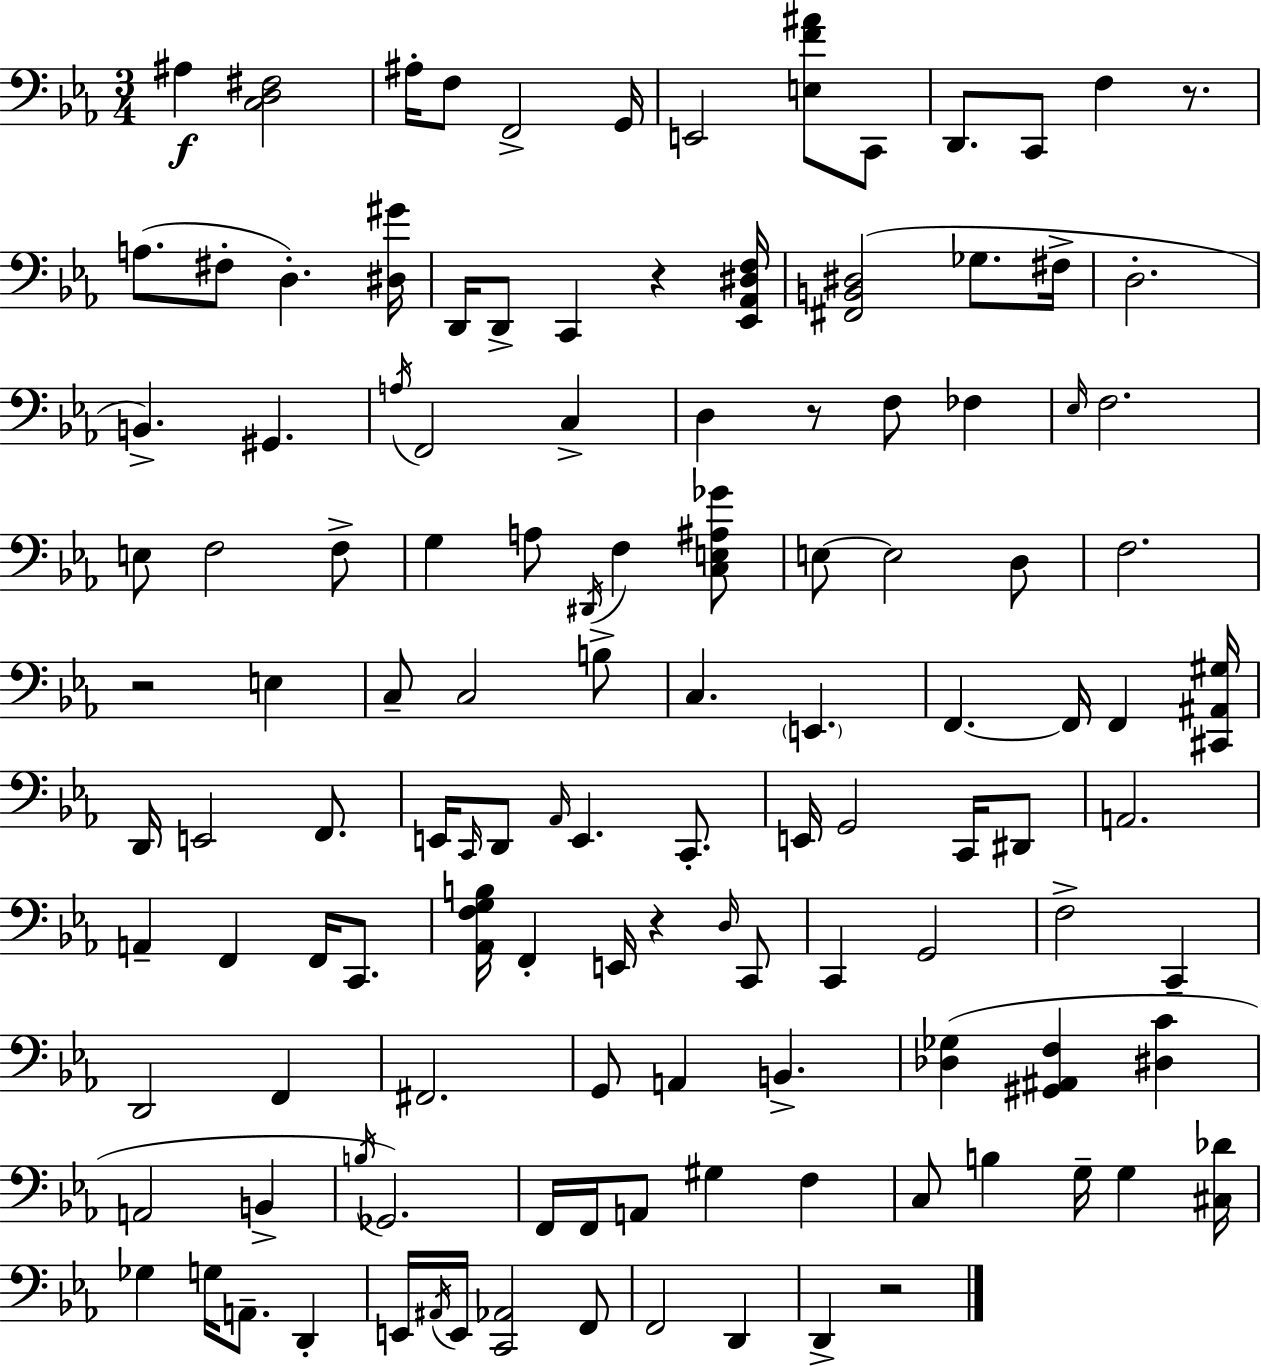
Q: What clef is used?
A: bass